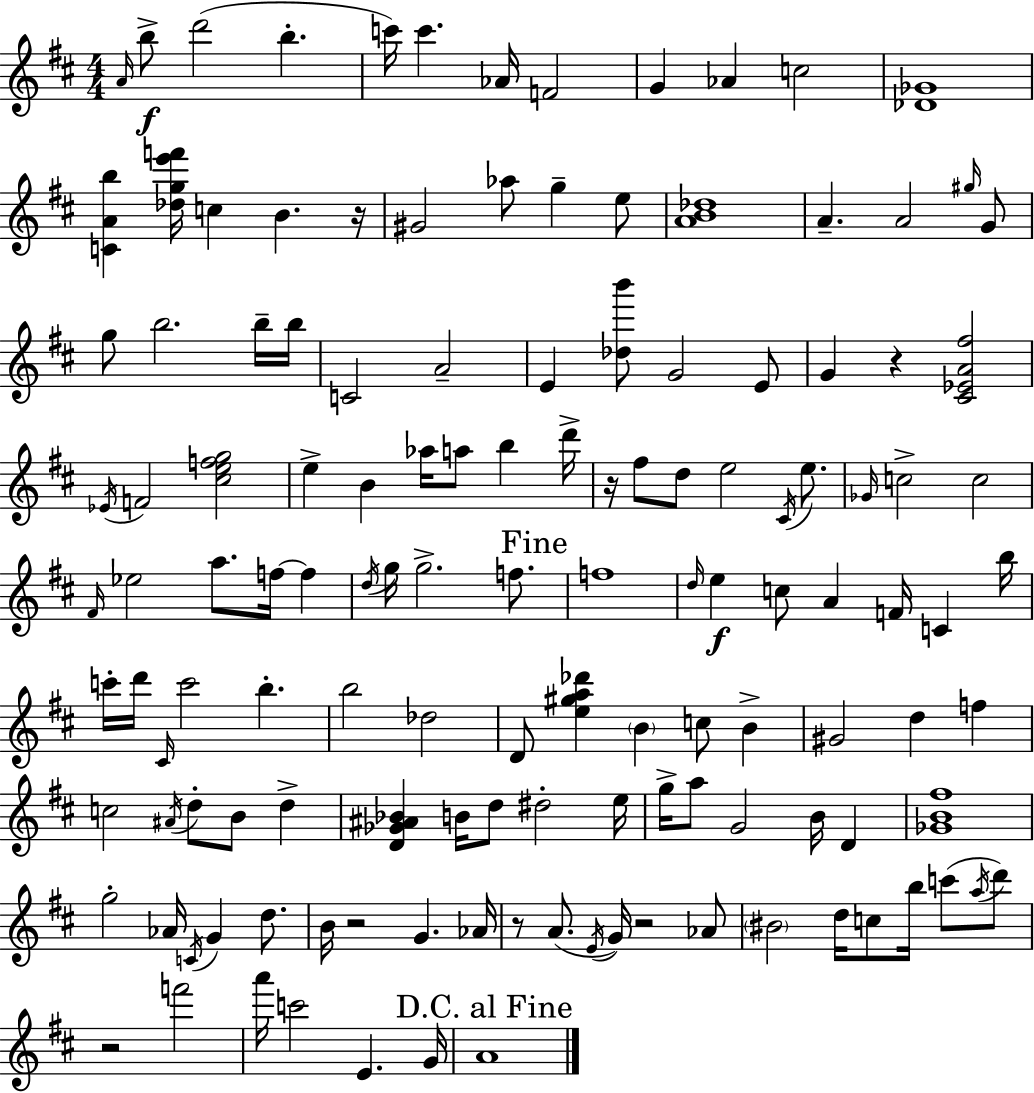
{
  \clef treble
  \numericTimeSignature
  \time 4/4
  \key d \major
  \grace { a'16 }\f b''8-> d'''2( b''4.-. | c'''16) c'''4. aes'16 f'2 | g'4 aes'4 c''2 | <des' ges'>1 | \break <c' a' b''>4 <des'' g'' e''' f'''>16 c''4 b'4. r16 | gis'2 aes''8 g''4-- e''8 | <a' b' des''>1 | a'4.-- a'2 \grace { gis''16 } g'8 | \break g''8 b''2. b''16-- b''16 | c'2 a'2-- | e'4 <des'' b'''>8 g'2 e'8 | g'4 r4 <cis' ees' a' fis''>2 | \break \acciaccatura { ees'16 } f'2 <cis'' e'' f'' g''>2 | e''4-> b'4 aes''16 a''8 b''4 d'''16-> | r16 fis''8 d''8 e''2 \acciaccatura { cis'16 } e''8. | \grace { ges'16 } c''2-> c''2 | \break \grace { fis'16 } ees''2 a''8. f''16~ f''4 | \acciaccatura { d''16 } g''16 g''2.-> f''8. | \once \override Score.RehearsalMark.break-visibility = #begin-of-line-invisible \once \override Score.RehearsalMark.self-alignment-X = #RIGHT \mark "Fine" f''1 | \grace { d''16 }\f e''4 c''8 a'4 f'16 c'4 b''16 | \break c'''16-. d'''16 \grace { cis'16 } c'''2 b''4.-. | b''2 des''2 | d'8 <e'' gis'' a'' des'''>4 \parenthesize b'4 c''8 b'4-> | gis'2 d''4 f''4 | \break c''2 \acciaccatura { ais'16 } d''8-. b'8 d''4-> | <d' ges' ais' bes'>4 b'16 d''8 dis''2-. e''16 | g''16-> a''8 g'2 b'16 d'4 | <ges' b' fis''>1 | \break g''2-. aes'16 \acciaccatura { c'16 } g'4 d''8. | b'16 r2 g'4. aes'16 | r8 a'8.( \acciaccatura { e'16 } g'16) r2 aes'8 | \parenthesize bis'2 d''16 c''8 b''16 c'''8( \acciaccatura { a''16 } d'''8) | \break r2 f'''2 | a'''16 c'''2 e'4. g'16 | a'1 | \once \override Score.RehearsalMark.break-visibility = #begin-of-line-invisible \once \override Score.RehearsalMark.self-alignment-X = #RIGHT \mark "D.C. al Fine" \bar "|."
}